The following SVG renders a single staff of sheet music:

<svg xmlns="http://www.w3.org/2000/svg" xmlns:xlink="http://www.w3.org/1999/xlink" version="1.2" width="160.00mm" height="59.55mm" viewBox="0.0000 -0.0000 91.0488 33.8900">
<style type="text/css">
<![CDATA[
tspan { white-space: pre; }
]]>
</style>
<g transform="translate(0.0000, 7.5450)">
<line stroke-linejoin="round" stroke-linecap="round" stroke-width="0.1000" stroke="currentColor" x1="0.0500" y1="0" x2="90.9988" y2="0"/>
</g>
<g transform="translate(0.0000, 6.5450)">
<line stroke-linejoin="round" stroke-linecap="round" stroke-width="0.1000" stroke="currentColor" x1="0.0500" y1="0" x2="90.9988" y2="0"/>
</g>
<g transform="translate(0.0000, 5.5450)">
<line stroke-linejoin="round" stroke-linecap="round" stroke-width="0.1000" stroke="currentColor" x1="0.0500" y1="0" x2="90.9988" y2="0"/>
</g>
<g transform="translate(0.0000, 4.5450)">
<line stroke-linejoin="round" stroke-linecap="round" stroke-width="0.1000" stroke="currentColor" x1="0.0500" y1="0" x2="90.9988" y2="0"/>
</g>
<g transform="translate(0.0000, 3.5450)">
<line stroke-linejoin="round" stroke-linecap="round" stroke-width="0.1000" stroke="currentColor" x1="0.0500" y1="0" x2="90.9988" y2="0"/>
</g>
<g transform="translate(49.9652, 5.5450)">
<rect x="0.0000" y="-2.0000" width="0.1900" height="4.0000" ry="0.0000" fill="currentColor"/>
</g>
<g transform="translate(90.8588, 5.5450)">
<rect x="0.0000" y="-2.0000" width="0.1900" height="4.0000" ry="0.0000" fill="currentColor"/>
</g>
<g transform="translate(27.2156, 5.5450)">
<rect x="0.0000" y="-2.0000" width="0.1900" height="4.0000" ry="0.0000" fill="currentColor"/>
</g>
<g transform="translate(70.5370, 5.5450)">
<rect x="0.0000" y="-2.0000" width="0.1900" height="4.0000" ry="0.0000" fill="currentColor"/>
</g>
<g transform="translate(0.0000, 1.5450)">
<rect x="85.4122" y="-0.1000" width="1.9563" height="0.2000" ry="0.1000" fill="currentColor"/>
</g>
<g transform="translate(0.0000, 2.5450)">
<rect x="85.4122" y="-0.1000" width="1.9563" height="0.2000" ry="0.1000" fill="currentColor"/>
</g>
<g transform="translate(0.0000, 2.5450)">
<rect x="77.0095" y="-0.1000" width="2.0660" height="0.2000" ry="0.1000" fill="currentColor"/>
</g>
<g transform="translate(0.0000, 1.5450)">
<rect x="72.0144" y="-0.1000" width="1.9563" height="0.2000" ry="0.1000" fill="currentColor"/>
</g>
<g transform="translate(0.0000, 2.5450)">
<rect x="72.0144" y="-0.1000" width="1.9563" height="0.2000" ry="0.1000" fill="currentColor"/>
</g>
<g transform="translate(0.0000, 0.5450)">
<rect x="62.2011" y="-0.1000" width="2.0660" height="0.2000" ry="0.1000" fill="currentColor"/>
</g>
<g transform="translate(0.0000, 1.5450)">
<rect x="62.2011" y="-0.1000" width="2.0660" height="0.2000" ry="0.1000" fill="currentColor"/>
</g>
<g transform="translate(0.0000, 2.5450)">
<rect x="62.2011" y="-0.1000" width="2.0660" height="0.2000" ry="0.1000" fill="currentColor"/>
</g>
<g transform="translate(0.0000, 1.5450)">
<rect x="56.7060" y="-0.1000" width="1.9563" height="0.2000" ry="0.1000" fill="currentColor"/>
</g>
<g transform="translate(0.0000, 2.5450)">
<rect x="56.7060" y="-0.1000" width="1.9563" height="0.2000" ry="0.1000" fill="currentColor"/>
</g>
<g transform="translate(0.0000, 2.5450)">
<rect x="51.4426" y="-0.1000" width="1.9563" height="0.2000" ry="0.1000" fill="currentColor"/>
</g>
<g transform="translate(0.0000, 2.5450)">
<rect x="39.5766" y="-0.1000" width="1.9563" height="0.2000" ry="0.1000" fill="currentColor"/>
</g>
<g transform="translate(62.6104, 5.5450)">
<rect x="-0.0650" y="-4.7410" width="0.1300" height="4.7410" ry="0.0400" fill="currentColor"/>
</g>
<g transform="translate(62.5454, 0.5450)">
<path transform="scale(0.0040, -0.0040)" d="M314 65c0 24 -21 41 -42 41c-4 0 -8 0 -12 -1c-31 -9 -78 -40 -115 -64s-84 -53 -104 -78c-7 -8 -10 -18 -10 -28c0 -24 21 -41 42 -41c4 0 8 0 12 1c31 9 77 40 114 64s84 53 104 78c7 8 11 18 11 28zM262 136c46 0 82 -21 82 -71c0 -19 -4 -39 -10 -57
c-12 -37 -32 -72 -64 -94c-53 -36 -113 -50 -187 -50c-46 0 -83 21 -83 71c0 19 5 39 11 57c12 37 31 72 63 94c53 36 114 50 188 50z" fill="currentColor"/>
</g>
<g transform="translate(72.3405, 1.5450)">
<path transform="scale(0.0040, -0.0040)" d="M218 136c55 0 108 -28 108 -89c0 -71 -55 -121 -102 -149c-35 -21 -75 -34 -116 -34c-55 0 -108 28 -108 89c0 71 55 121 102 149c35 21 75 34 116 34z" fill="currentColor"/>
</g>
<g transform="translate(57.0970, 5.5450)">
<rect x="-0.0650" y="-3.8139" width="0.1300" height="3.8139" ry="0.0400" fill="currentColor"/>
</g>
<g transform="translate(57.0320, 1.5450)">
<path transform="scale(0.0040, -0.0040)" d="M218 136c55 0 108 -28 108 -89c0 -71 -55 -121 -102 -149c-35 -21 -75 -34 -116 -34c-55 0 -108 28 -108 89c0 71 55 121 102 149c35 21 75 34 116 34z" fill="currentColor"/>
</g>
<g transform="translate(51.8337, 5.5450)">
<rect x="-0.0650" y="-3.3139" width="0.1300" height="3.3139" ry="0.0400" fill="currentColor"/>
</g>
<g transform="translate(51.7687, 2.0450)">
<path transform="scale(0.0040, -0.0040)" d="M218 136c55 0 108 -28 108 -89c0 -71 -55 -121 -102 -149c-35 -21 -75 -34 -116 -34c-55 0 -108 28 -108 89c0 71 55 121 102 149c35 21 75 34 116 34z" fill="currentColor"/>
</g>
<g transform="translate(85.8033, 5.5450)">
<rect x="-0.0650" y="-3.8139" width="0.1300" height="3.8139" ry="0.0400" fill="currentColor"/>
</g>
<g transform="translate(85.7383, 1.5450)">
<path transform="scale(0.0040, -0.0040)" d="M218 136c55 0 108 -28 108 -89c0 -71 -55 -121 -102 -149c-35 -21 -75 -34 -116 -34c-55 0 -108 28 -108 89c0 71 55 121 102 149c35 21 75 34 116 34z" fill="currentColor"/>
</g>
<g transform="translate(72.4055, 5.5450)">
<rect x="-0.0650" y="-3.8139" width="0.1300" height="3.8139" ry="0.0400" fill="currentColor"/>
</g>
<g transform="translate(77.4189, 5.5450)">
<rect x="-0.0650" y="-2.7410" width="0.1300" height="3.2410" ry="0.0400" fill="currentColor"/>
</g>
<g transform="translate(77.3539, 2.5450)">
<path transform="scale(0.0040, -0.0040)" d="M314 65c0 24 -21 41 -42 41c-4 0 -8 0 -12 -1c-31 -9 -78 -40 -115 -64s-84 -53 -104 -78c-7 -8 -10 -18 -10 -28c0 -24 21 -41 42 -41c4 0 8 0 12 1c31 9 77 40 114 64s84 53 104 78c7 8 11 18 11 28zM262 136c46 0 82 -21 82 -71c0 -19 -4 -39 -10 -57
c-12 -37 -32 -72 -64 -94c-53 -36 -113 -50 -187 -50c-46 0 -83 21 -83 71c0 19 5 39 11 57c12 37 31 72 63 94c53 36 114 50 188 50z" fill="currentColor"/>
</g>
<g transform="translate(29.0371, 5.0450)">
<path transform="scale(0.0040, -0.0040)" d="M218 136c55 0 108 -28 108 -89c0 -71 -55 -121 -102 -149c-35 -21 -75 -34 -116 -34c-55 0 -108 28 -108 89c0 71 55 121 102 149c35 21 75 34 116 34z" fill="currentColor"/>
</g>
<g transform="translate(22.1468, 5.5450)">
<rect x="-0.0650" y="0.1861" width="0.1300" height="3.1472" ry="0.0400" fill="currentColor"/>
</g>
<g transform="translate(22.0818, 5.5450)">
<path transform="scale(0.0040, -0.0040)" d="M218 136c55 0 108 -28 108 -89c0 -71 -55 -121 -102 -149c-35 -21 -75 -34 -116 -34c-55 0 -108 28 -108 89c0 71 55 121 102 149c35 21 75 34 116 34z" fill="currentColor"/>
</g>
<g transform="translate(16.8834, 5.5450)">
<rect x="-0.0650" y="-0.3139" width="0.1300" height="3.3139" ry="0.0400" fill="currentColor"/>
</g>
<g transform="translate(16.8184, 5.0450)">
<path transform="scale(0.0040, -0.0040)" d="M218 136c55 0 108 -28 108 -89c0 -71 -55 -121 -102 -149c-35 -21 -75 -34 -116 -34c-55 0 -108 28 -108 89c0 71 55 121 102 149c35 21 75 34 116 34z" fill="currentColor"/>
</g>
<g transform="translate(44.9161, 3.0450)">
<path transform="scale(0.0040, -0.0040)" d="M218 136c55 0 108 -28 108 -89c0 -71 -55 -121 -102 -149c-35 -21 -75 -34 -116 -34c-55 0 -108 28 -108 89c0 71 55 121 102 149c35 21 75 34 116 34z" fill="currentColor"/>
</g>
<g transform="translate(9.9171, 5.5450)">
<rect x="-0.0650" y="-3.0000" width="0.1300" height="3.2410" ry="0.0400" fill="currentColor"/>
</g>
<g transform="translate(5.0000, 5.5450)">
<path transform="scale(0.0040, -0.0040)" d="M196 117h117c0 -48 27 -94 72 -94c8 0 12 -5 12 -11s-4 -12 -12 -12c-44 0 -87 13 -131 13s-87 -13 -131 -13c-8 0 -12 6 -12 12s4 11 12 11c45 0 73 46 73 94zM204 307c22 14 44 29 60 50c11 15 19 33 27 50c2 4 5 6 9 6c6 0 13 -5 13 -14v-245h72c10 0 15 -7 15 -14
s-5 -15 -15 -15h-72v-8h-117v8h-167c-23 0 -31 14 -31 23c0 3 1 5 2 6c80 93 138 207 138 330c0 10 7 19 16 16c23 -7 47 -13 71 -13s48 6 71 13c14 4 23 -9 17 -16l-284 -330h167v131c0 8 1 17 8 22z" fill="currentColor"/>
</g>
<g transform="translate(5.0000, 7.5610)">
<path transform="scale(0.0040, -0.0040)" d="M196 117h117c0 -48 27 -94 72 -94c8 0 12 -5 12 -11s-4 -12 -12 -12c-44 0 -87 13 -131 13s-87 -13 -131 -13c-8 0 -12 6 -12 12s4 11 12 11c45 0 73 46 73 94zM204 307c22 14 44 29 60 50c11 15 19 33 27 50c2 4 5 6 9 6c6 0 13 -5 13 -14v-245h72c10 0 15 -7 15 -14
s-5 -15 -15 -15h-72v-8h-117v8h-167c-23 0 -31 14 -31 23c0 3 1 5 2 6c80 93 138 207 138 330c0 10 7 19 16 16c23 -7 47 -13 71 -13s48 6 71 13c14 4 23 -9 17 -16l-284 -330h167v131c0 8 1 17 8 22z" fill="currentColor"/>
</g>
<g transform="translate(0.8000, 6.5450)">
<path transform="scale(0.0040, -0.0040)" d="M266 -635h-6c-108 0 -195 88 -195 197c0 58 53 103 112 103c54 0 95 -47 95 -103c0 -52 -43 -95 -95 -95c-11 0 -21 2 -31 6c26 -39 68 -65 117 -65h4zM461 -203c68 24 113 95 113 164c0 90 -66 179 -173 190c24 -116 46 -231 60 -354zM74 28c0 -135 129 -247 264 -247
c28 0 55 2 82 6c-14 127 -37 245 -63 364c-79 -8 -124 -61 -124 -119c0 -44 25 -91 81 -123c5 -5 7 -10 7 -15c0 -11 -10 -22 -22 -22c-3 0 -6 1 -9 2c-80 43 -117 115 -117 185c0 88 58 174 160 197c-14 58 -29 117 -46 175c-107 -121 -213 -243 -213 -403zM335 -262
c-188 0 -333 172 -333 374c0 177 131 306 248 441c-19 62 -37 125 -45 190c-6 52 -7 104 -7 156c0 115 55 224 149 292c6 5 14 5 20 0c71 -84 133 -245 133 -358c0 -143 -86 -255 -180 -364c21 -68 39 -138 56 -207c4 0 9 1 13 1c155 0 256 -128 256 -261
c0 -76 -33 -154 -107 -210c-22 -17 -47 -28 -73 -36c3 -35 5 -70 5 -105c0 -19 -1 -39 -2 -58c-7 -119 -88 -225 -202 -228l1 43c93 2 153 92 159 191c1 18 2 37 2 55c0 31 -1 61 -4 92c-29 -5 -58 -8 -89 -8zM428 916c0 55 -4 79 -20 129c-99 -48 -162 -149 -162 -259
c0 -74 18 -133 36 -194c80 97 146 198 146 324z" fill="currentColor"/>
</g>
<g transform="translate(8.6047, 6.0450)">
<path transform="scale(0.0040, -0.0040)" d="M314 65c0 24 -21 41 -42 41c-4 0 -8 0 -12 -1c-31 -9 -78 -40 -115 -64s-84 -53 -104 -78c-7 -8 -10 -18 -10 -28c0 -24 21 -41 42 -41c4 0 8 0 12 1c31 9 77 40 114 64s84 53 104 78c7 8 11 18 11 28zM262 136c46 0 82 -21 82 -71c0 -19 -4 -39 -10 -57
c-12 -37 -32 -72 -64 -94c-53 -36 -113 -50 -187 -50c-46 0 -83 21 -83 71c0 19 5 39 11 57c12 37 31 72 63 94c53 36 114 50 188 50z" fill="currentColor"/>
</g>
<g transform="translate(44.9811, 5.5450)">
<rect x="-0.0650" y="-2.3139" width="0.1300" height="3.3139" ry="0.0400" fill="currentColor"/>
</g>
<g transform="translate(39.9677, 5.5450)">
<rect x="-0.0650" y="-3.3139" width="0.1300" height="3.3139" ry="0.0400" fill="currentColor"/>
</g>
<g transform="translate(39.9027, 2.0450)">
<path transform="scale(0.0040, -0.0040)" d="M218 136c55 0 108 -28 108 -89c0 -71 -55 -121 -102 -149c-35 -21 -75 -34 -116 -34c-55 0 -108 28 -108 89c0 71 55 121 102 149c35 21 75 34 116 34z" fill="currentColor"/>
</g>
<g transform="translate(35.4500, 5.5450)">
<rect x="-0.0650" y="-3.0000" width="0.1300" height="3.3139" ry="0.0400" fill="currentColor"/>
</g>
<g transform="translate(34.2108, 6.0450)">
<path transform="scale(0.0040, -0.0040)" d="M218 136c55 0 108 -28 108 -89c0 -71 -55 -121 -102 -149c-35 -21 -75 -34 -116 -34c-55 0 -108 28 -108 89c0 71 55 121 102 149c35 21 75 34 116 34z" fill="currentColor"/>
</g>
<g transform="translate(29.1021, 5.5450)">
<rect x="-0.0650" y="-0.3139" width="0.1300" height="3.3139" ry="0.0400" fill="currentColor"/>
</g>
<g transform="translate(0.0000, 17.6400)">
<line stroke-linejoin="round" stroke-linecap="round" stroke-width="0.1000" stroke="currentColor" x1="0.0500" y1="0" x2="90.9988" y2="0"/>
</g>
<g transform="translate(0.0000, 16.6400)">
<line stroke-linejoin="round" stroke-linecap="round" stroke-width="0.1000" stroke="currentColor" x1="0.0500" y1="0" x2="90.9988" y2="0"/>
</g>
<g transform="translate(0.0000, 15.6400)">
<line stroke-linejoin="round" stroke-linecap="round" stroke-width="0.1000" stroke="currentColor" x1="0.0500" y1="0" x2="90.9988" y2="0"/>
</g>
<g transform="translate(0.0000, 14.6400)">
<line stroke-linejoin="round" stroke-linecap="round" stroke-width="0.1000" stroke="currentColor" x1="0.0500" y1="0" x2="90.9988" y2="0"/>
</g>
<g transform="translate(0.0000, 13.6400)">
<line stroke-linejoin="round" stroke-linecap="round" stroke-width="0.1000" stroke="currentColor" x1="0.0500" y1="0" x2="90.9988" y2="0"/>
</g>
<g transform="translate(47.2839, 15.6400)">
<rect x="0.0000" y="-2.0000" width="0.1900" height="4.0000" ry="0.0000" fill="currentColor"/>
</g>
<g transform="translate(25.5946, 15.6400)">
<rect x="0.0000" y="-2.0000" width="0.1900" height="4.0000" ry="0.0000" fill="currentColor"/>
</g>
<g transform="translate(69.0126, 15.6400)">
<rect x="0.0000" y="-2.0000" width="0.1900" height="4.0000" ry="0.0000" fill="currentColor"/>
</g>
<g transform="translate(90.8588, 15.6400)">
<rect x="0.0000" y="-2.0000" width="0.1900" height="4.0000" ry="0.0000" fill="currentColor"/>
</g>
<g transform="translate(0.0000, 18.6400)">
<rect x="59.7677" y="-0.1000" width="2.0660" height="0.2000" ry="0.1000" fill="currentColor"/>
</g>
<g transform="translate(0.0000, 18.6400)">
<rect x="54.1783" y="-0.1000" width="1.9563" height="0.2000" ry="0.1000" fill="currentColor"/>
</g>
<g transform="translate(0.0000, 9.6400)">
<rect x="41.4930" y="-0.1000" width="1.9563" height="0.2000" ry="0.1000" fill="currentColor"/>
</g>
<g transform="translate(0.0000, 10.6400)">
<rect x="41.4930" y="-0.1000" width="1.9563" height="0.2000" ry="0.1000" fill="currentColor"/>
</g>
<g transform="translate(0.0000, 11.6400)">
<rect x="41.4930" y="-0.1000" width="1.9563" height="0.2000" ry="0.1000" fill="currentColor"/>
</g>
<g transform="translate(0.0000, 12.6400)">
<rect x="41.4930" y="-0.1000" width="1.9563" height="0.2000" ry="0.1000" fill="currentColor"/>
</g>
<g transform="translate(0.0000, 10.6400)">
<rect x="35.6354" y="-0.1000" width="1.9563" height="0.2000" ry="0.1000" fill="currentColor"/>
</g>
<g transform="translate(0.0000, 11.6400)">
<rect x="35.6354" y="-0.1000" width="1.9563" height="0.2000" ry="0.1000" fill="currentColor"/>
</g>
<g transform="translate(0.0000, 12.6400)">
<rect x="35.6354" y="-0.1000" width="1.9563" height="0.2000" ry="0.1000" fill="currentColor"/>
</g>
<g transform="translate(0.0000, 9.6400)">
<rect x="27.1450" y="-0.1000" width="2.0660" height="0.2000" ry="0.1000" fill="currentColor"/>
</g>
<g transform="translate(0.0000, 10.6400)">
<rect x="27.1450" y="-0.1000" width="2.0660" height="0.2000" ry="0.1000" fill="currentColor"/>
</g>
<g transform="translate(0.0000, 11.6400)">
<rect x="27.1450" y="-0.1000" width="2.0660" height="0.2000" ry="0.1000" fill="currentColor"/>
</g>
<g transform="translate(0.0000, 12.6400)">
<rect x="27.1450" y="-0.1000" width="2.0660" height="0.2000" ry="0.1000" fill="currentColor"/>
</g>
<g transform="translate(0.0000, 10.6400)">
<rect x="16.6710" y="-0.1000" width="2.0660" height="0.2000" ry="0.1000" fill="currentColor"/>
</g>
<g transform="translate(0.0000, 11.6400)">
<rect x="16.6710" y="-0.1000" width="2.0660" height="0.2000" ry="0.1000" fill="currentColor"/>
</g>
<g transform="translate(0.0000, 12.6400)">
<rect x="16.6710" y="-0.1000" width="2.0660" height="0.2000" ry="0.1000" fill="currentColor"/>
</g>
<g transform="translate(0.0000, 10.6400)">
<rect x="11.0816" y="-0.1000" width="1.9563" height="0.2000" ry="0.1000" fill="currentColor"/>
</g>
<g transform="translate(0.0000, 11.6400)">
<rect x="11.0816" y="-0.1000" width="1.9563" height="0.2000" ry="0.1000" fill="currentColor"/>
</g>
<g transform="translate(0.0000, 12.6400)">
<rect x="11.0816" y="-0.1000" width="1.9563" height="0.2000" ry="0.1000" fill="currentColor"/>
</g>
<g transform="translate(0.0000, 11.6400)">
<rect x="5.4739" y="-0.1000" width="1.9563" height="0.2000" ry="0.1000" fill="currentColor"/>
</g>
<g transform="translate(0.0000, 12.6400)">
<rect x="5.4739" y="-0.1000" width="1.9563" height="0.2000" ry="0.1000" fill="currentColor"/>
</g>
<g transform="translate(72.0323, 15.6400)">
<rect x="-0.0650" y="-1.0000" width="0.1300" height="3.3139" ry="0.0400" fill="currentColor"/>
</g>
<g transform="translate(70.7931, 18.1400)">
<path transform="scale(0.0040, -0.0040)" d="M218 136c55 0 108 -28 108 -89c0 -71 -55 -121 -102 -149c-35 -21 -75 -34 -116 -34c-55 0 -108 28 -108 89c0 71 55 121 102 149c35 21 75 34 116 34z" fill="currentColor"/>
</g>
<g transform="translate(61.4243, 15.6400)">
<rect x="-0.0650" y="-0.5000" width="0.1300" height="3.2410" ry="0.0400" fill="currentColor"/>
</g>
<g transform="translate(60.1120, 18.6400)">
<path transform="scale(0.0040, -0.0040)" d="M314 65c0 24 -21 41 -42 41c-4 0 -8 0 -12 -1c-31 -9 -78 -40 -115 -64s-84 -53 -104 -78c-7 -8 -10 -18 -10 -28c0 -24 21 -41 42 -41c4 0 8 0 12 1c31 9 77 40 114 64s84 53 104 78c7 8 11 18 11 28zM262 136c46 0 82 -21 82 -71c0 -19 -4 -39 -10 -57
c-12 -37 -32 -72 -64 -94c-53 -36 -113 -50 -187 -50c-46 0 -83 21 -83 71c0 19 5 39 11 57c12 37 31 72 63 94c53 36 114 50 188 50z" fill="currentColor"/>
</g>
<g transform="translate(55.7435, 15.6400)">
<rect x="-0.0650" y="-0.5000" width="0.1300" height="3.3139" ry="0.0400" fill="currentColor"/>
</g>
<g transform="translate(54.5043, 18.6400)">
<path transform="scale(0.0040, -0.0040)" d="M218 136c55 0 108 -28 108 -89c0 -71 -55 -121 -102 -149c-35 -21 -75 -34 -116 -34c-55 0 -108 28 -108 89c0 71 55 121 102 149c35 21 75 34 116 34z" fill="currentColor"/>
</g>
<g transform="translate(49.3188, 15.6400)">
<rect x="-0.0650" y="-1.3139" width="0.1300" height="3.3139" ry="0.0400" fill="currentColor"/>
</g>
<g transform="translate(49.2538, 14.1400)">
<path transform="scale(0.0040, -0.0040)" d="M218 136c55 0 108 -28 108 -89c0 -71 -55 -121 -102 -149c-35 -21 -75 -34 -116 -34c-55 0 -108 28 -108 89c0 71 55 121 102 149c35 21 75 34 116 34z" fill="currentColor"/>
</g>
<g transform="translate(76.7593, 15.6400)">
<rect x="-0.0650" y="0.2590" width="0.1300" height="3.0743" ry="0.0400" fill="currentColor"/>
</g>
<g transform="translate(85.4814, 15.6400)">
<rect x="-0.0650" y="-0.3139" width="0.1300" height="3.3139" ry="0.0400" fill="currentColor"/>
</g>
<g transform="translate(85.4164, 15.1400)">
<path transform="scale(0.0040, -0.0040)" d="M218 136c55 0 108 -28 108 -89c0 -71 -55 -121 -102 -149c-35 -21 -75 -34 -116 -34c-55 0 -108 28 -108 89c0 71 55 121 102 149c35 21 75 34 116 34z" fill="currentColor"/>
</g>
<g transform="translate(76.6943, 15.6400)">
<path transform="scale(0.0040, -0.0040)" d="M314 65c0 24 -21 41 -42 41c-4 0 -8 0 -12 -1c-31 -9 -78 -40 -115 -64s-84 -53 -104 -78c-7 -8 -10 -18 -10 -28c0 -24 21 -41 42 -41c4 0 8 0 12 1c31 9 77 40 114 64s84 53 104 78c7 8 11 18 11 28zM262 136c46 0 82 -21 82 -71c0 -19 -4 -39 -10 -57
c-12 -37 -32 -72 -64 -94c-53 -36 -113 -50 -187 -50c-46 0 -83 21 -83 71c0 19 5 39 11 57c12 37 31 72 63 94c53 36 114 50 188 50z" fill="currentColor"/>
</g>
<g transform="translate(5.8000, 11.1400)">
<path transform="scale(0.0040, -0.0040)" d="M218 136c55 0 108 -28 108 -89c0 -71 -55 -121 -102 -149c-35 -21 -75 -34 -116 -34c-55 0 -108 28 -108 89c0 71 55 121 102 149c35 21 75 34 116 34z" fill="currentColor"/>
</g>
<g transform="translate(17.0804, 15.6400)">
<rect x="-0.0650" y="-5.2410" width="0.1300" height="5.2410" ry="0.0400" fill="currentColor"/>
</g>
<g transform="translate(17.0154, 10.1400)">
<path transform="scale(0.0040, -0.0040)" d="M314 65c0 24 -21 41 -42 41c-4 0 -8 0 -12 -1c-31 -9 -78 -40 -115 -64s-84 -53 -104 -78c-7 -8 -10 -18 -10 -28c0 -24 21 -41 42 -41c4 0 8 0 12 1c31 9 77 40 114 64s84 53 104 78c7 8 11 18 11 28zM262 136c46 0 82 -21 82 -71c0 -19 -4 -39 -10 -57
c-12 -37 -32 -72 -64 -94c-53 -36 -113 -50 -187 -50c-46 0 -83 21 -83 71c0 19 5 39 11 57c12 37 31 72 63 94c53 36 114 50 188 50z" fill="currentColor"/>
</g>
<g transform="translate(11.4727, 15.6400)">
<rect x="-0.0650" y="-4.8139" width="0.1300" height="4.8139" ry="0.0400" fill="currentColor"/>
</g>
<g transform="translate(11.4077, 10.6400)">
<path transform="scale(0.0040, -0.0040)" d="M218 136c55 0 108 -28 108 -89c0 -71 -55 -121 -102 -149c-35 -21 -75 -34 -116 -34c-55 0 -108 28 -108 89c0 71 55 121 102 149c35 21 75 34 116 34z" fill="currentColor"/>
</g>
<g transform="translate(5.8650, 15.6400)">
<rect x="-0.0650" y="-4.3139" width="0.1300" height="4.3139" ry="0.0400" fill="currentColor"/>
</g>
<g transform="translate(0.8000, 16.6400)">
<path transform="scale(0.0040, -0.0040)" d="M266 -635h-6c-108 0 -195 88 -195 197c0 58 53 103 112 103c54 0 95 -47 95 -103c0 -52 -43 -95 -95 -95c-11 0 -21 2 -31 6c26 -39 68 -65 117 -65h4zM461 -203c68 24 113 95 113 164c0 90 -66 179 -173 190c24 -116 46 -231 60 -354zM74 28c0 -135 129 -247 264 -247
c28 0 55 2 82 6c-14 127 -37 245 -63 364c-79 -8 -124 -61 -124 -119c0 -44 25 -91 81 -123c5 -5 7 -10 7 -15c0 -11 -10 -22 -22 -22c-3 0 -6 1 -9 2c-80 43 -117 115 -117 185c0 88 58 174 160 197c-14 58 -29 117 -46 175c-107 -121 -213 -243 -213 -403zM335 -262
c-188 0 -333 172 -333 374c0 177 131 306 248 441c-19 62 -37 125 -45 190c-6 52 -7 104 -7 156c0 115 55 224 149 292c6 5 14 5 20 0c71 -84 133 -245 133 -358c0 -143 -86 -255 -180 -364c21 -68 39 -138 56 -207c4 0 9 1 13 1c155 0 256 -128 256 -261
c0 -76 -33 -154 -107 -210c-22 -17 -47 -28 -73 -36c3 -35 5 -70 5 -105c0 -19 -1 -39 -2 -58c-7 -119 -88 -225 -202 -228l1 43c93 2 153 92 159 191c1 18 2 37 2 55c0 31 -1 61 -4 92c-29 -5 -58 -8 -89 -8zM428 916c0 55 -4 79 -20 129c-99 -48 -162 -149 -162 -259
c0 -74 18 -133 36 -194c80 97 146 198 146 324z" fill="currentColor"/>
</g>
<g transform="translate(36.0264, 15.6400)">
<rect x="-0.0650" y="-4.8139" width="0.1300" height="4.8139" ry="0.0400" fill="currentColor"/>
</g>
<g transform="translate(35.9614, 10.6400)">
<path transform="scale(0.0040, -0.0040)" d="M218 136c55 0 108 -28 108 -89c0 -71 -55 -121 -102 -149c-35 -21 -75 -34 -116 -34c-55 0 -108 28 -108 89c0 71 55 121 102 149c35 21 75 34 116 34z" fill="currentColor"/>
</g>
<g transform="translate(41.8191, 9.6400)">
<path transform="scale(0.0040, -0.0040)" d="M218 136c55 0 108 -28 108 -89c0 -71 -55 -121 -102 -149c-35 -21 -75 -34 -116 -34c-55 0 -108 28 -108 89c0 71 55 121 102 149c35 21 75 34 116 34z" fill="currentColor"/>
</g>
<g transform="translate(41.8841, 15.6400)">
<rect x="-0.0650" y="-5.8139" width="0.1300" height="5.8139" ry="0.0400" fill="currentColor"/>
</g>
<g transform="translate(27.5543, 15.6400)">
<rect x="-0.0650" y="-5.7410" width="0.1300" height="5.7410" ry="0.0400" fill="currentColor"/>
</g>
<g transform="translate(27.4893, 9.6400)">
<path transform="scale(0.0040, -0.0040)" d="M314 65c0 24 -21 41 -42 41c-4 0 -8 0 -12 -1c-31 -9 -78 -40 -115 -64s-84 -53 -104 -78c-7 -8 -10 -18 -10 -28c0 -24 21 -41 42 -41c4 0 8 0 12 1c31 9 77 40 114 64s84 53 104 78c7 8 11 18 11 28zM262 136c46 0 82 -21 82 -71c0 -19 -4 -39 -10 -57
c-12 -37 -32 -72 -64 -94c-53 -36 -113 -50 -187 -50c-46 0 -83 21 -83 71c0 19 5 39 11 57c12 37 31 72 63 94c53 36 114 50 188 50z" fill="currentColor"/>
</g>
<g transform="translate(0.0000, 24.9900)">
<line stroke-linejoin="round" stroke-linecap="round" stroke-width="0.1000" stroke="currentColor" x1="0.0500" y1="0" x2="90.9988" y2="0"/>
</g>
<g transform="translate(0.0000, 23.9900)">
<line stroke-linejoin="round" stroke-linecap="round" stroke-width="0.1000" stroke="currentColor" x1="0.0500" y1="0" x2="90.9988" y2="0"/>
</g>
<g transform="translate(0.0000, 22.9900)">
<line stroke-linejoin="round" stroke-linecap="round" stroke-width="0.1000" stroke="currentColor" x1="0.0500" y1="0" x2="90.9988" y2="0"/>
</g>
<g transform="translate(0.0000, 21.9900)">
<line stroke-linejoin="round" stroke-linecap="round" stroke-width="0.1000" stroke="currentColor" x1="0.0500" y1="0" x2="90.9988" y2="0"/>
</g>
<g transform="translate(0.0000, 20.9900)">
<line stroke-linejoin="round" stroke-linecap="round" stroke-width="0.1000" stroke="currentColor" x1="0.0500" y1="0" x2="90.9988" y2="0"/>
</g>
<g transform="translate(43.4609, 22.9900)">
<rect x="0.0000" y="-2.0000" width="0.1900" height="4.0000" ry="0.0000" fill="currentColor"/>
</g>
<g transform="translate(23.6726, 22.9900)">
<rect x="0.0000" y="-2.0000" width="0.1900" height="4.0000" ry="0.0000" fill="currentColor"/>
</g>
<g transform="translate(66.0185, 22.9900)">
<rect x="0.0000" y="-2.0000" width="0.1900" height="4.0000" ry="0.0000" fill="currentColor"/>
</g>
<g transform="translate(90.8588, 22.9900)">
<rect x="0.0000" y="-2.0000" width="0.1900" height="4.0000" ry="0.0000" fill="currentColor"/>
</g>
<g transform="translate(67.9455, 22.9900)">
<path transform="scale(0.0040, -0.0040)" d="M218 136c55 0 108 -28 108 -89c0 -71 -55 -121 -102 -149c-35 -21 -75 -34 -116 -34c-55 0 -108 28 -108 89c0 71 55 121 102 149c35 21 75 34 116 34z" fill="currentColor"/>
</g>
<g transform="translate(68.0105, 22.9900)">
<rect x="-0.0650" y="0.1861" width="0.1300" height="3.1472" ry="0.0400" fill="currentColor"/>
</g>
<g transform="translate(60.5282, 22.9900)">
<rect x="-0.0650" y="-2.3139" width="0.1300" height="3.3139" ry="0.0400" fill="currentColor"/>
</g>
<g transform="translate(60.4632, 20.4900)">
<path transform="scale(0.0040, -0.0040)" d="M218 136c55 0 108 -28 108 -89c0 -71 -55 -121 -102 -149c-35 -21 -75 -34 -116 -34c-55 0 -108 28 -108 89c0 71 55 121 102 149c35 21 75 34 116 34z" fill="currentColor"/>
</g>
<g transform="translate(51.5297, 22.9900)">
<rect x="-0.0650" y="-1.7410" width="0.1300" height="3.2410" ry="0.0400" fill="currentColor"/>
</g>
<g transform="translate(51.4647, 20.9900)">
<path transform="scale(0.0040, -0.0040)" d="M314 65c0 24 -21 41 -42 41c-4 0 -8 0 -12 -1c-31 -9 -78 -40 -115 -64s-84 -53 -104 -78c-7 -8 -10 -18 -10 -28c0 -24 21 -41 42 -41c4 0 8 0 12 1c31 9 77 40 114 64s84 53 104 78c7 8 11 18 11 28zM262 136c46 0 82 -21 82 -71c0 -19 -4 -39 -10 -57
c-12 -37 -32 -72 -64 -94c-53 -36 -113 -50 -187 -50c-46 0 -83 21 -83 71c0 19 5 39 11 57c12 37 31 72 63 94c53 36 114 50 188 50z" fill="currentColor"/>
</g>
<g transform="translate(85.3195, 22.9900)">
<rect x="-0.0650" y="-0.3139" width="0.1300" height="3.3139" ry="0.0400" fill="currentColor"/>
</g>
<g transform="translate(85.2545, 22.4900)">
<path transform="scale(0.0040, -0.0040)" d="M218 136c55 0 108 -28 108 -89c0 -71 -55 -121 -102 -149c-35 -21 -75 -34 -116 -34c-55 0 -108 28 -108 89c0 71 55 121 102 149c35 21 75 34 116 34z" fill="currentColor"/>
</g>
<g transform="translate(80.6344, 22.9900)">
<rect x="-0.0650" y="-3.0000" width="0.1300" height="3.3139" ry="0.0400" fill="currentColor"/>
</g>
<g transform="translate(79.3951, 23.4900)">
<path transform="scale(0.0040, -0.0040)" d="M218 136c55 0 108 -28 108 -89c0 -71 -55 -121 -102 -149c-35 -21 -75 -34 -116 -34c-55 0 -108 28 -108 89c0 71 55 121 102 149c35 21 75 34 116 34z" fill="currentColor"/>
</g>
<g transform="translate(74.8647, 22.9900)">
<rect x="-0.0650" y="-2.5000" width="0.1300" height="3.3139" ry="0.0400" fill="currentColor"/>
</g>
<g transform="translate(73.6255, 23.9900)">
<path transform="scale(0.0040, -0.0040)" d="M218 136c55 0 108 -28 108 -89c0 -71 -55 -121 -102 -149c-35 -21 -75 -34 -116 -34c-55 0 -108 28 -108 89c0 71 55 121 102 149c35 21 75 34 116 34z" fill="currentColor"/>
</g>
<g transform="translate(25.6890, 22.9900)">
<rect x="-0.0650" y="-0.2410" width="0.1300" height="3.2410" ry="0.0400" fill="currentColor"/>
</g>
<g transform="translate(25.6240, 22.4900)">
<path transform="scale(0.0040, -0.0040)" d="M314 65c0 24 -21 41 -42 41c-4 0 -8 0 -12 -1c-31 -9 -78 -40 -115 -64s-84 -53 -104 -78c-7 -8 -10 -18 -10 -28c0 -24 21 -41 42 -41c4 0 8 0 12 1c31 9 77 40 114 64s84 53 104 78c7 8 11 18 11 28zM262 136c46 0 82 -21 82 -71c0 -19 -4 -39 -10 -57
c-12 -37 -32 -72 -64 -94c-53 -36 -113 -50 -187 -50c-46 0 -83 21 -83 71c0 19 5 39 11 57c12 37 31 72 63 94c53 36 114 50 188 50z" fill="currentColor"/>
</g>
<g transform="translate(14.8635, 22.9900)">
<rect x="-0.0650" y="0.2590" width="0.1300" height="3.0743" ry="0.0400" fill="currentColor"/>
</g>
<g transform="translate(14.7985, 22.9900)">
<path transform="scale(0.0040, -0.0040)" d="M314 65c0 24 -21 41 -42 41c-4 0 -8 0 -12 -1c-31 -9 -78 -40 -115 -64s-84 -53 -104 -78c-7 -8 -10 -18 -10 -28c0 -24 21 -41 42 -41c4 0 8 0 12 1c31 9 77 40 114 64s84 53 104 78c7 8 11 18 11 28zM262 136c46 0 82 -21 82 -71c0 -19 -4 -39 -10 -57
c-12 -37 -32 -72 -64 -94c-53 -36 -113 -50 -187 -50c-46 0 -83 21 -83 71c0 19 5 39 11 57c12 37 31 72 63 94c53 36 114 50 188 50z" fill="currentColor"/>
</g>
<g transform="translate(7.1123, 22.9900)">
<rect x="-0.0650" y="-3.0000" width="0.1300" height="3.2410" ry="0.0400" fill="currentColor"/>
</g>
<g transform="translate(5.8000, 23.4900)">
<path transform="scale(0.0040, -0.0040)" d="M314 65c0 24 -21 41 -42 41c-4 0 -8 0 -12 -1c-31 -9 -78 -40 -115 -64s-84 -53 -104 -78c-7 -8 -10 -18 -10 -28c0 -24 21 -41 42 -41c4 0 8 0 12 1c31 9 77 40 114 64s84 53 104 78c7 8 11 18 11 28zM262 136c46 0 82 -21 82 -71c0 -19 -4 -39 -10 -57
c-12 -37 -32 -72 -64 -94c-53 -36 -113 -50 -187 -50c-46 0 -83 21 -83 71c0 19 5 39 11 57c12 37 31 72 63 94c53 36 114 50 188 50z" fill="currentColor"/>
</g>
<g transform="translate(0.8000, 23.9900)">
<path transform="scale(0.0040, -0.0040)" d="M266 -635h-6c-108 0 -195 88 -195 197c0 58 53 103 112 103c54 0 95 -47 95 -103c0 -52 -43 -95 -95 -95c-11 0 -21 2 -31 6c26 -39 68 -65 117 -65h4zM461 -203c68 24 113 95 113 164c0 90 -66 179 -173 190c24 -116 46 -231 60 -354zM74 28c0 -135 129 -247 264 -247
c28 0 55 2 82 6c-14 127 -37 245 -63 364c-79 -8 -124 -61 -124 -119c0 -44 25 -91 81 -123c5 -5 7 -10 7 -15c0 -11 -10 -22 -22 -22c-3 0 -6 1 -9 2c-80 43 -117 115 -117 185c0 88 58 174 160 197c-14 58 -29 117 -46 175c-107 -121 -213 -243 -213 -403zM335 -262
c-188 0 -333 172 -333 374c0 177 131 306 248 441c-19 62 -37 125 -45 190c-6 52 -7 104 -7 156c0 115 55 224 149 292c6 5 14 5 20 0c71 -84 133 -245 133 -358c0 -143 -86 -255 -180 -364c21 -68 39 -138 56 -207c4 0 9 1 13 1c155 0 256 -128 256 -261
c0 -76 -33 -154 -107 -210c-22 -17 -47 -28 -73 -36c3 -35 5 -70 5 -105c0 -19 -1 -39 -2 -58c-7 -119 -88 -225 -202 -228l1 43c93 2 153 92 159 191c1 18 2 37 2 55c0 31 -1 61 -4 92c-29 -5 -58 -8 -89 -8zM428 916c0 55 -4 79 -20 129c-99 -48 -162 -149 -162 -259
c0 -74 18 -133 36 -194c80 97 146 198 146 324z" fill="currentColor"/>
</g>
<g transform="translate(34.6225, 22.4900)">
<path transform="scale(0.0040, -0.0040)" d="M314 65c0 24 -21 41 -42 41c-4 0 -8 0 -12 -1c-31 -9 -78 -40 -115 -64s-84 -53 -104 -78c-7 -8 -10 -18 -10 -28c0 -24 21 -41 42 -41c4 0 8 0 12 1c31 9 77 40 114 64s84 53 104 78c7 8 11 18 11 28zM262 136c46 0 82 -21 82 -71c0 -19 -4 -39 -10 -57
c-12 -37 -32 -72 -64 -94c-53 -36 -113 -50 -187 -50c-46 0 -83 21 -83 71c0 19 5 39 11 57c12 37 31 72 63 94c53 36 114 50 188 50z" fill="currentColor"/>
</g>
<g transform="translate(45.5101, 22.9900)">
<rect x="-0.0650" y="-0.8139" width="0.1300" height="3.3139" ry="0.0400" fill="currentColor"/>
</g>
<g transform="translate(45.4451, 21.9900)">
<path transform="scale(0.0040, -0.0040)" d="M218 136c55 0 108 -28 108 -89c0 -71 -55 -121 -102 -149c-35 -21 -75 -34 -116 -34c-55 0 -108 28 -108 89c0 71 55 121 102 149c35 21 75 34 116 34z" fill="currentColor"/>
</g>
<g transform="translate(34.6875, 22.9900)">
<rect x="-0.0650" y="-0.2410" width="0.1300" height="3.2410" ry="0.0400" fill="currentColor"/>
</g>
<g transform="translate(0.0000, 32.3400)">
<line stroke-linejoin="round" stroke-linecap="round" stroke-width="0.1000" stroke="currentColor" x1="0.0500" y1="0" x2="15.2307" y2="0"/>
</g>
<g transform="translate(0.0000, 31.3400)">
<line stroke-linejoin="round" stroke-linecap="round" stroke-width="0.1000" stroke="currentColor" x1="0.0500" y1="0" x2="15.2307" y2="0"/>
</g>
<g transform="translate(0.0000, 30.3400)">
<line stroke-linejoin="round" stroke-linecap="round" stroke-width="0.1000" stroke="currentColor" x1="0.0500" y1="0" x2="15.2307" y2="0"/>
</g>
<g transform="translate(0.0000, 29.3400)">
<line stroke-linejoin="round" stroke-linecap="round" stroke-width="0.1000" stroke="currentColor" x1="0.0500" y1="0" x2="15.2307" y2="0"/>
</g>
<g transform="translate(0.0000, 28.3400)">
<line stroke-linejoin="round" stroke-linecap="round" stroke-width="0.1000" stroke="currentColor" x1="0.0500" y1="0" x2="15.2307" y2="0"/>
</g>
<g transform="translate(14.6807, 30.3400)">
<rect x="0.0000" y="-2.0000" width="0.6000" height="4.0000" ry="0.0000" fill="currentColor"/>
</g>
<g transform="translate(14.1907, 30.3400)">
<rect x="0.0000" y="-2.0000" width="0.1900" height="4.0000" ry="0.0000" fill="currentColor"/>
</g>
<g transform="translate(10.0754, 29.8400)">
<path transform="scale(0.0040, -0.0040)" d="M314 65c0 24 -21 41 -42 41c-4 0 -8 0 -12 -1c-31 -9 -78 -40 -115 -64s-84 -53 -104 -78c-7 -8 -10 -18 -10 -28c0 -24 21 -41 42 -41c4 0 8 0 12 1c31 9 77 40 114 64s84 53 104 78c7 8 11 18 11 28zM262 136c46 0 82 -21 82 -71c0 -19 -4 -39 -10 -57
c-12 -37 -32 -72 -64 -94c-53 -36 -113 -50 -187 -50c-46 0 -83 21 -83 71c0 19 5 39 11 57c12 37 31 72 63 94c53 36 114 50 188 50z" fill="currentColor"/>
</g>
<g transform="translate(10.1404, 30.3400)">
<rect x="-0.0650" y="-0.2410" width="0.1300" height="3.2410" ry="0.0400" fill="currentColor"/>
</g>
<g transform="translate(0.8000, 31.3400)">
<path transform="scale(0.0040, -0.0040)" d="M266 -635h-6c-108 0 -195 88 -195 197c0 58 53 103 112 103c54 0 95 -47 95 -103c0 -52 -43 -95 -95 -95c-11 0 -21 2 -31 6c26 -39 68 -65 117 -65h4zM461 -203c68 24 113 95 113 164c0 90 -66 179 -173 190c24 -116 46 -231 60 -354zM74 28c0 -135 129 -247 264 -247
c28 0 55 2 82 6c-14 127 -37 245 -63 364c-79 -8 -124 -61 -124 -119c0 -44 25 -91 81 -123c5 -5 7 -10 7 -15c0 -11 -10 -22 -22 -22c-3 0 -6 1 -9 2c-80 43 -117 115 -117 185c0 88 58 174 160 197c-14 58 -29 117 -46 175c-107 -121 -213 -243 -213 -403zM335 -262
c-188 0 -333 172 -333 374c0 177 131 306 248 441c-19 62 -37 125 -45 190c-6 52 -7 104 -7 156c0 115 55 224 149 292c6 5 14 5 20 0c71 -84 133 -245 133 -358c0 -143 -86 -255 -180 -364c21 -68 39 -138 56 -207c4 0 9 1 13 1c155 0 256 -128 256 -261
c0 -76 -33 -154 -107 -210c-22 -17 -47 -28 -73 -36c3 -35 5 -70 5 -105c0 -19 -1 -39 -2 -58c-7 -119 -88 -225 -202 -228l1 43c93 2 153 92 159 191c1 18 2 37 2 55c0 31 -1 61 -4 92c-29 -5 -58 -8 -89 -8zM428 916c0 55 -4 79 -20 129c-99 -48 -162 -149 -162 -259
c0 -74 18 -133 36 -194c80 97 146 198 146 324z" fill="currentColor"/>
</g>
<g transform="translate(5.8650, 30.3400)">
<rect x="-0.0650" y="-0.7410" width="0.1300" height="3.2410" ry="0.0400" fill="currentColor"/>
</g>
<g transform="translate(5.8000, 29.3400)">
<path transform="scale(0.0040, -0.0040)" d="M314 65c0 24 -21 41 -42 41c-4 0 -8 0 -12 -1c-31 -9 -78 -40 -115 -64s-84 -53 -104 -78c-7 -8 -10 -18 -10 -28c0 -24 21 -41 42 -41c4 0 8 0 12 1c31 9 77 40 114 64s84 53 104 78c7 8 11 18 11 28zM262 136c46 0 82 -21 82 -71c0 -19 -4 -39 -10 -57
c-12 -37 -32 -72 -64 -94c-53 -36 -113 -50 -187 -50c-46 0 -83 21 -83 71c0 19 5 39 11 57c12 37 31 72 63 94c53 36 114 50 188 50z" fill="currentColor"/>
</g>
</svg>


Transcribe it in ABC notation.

X:1
T:
M:4/4
L:1/8
K:C
A4 c2 B2 | c2 A2 b2 g2 | b2 c'2 e'4 | c'2 a4 c'2 |
d'2 e'2 f'4 | g'4 e'2 g'2 | e2 C2 C4 | D2 B4 c2 |
A4 B4 | c4 c4 | d2 f4 g2 | B2 G2 A2 c2 |
d4 c4 |]